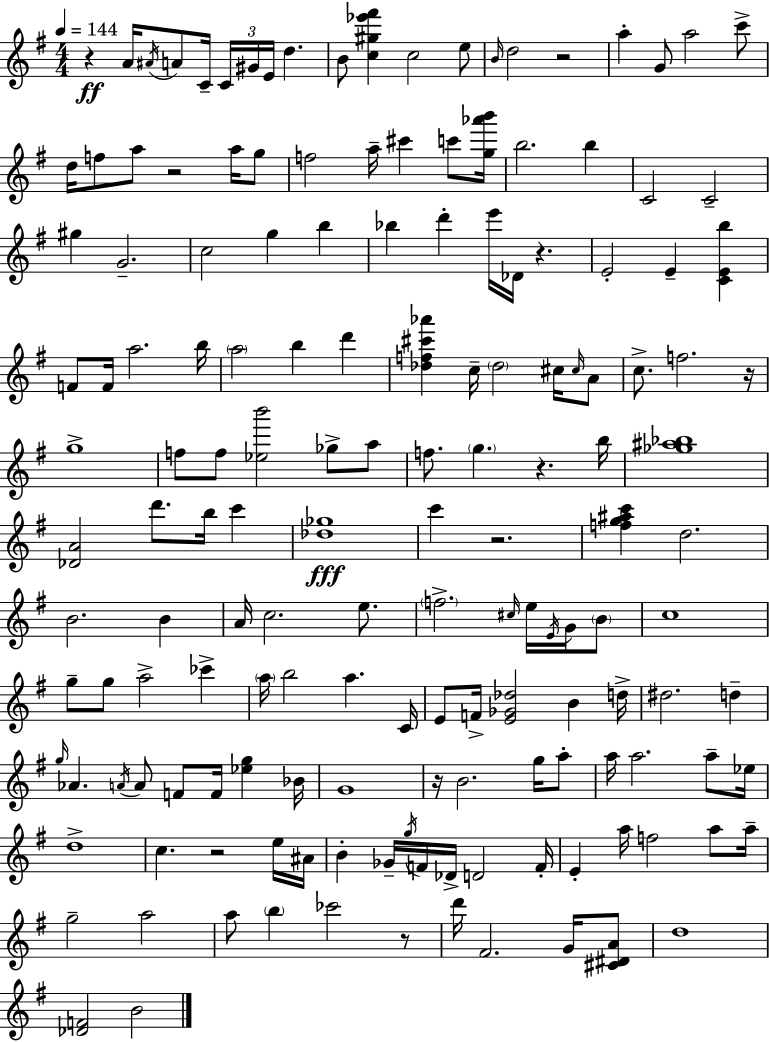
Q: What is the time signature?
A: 4/4